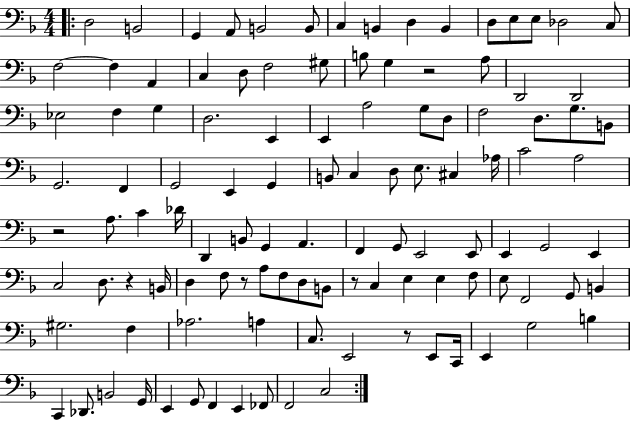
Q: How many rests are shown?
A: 6